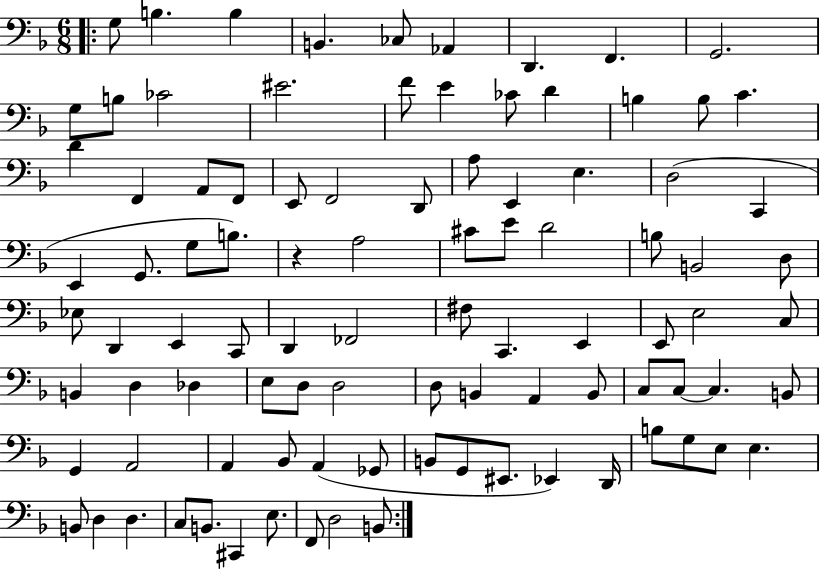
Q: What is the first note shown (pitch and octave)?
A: G3